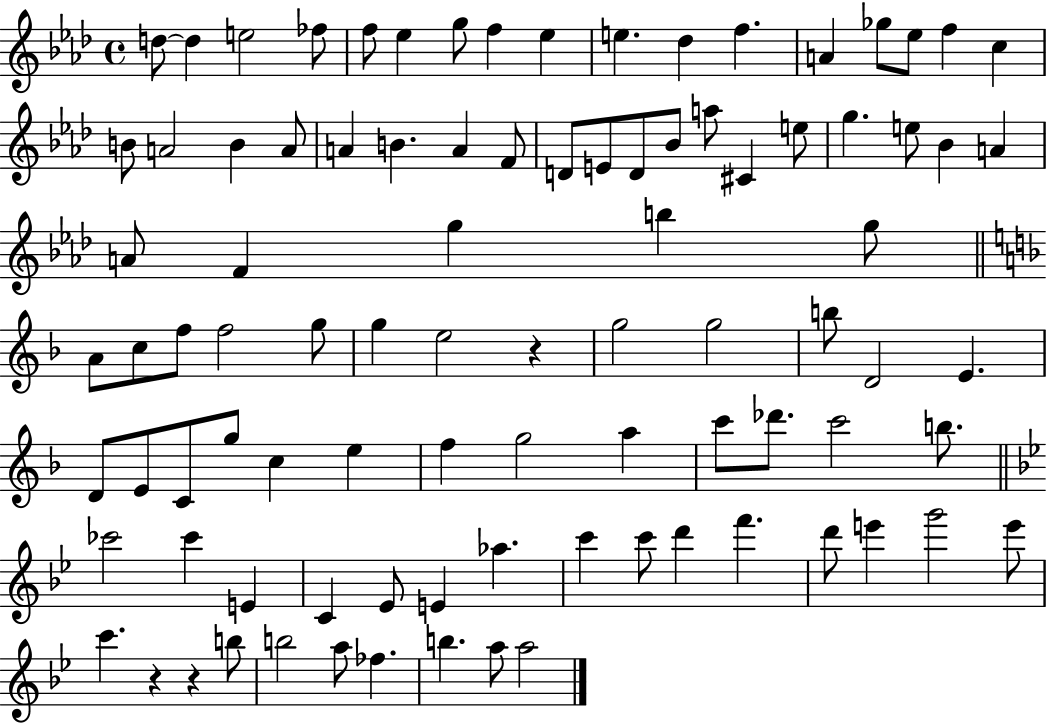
X:1
T:
M:C
L:1/8
K:Ab
=d- =d2 =e4 _f | f e2 g f2 e2 | =e3 d2 f3 | =A2 _g e f2 c2 |
=B =A4 =B2 =A | =A2 =B3 =A2 F | =D =E =D B =a ^C2 =e | g3 =e B2 =A2 |
=A F2 g2 =b2 g ||
K:Dm
A c f f4 g | g2 e4 z2 | g4 g4 | =b D4 E3 |
D E C g c2 e2 | f2 g4 a2 | c' _d'3/2 c'4 =b3/2 ||
K:Gm
_c'4 _c'2 =E2 | C2 E =E2 _a3 | c'2 c' d'2 f'3 | d' =e'2 g'4 =e' |
c'3 z2 z2 =b | =b4 a _f3 | =b3 a a4 |]